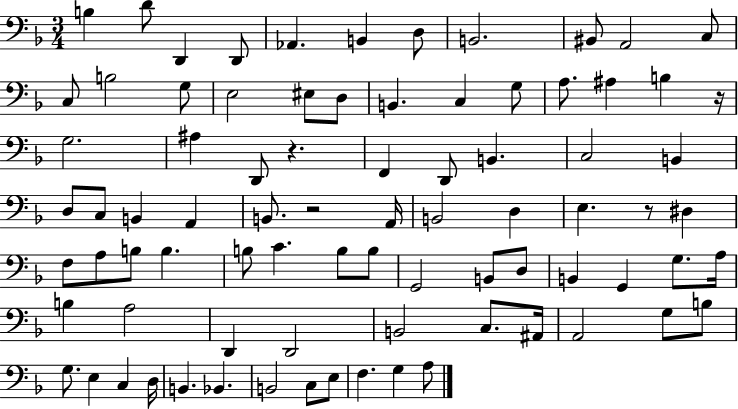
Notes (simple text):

B3/q D4/e D2/q D2/e Ab2/q. B2/q D3/e B2/h. B#2/e A2/h C3/e C3/e B3/h G3/e E3/h E#3/e D3/e B2/q. C3/q G3/e A3/e. A#3/q B3/q R/s G3/h. A#3/q D2/e R/q. F2/q D2/e B2/q. C3/h B2/q D3/e C3/e B2/q A2/q B2/e. R/h A2/s B2/h D3/q E3/q. R/e D#3/q F3/e A3/e B3/e B3/q. B3/e C4/q. B3/e B3/e G2/h B2/e D3/e B2/q G2/q G3/e. A3/s B3/q A3/h D2/q D2/h B2/h C3/e. A#2/s A2/h G3/e B3/e G3/e. E3/q C3/q D3/s B2/q. Bb2/q. B2/h C3/e E3/e F3/q. G3/q A3/e